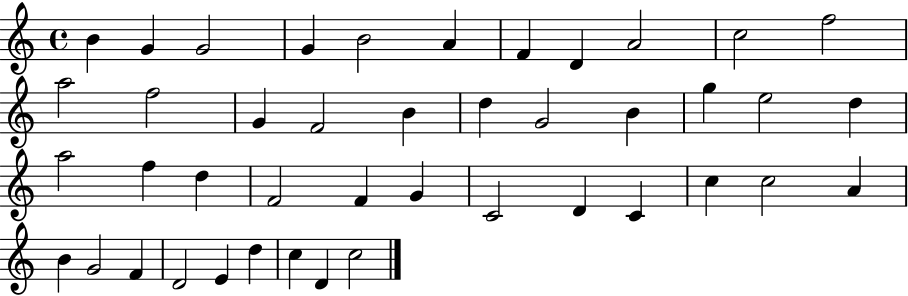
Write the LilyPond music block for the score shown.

{
  \clef treble
  \time 4/4
  \defaultTimeSignature
  \key c \major
  b'4 g'4 g'2 | g'4 b'2 a'4 | f'4 d'4 a'2 | c''2 f''2 | \break a''2 f''2 | g'4 f'2 b'4 | d''4 g'2 b'4 | g''4 e''2 d''4 | \break a''2 f''4 d''4 | f'2 f'4 g'4 | c'2 d'4 c'4 | c''4 c''2 a'4 | \break b'4 g'2 f'4 | d'2 e'4 d''4 | c''4 d'4 c''2 | \bar "|."
}